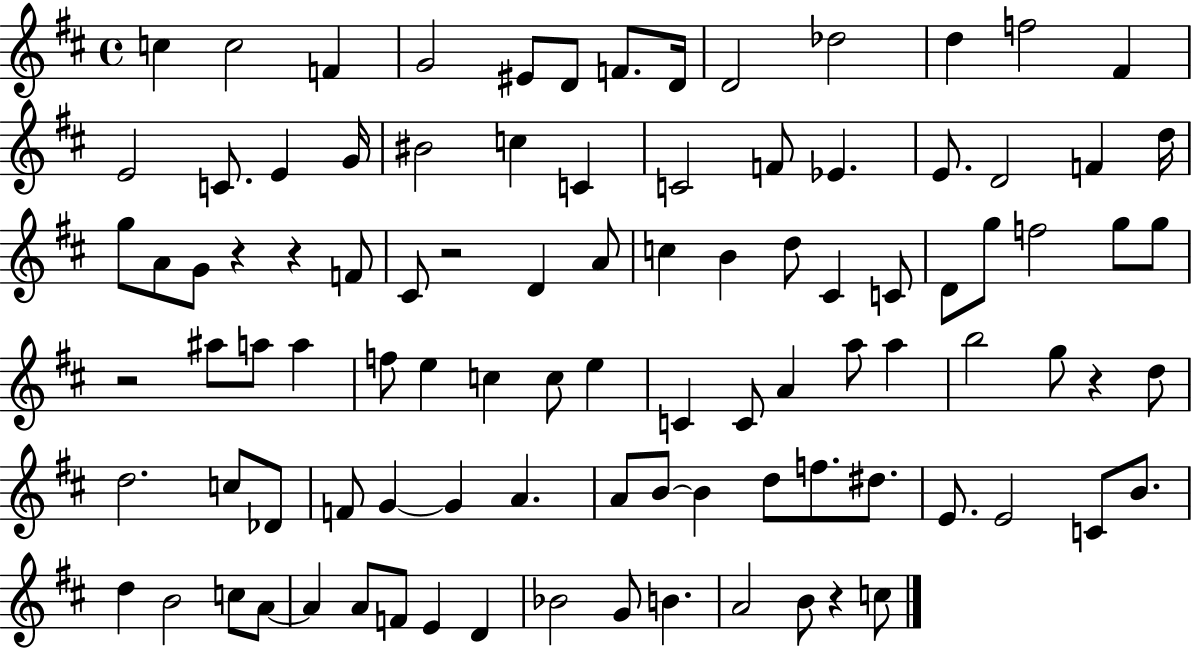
X:1
T:
M:C
L:1/8
K:D
=c2 =c4 =F2 | G4 ^E D =F3/2 D/2 | D4 _d4 | d2 =f4 ^F2 |
E4 =C3/2 E2 G/2 | ^B4 =c2 =C2 | =C4 =F _E3 | E3/2 D4 =F2 d/2 |
g A G z2 z2 =F | C z4 D2 A | =c2 B2 d ^C2 =C | D g =f4 g g |
z4 ^a =a =a2 | =f e2 =c2 =c e2 | =C2 =C A2 a a2 | b4 g z2 d |
d6 =c _D | =F G2- G2 A3 | A B- B2 d =f3/2 ^d3/2 | E3/2 E4 =C B3/2 |
d2 B4 =c A- | A2 A =F E2 D2 | _B4 G =B3 | A4 B z2 =c |]